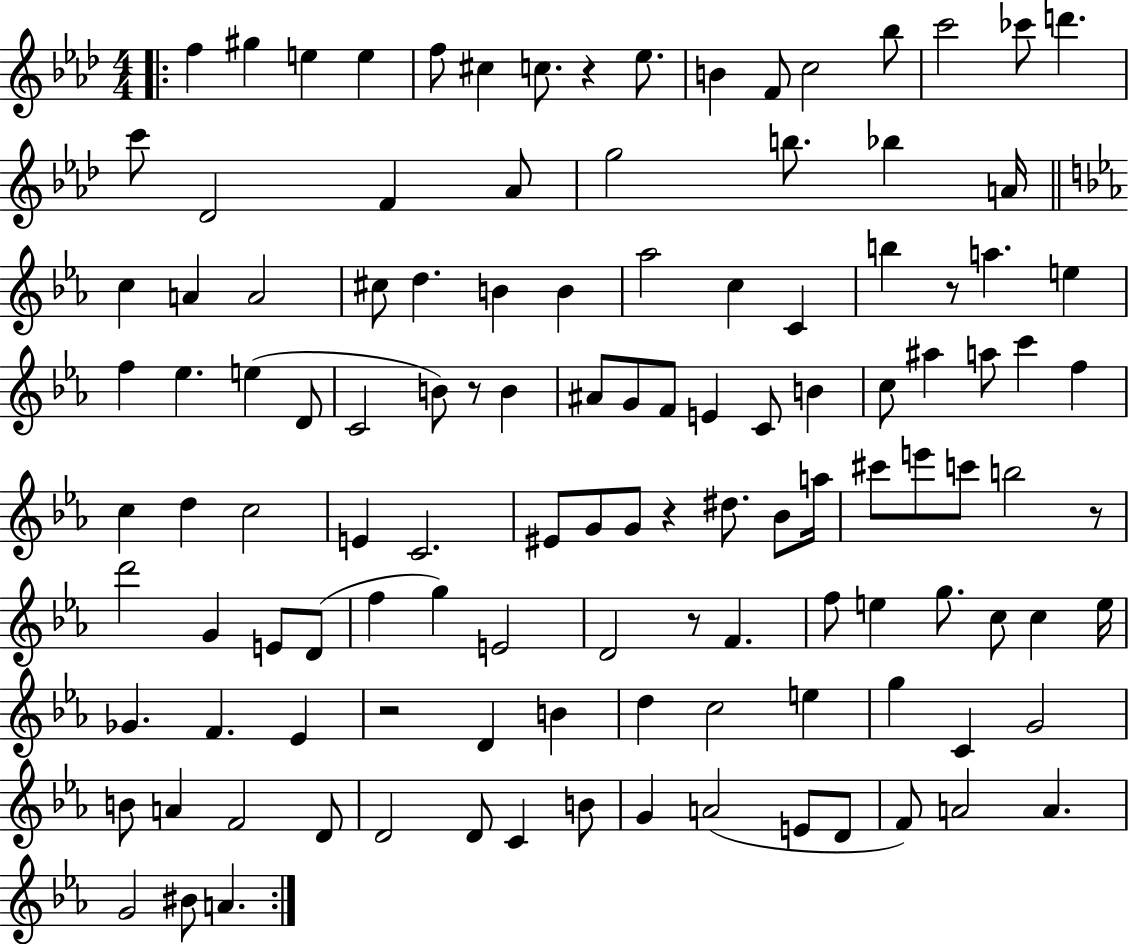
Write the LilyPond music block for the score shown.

{
  \clef treble
  \numericTimeSignature
  \time 4/4
  \key aes \major
  \repeat volta 2 { \bar ".|:" f''4 gis''4 e''4 e''4 | f''8 cis''4 c''8. r4 ees''8. | b'4 f'8 c''2 bes''8 | c'''2 ces'''8 d'''4. | \break c'''8 des'2 f'4 aes'8 | g''2 b''8. bes''4 a'16 | \bar "||" \break \key ees \major c''4 a'4 a'2 | cis''8 d''4. b'4 b'4 | aes''2 c''4 c'4 | b''4 r8 a''4. e''4 | \break f''4 ees''4. e''4( d'8 | c'2 b'8) r8 b'4 | ais'8 g'8 f'8 e'4 c'8 b'4 | c''8 ais''4 a''8 c'''4 f''4 | \break c''4 d''4 c''2 | e'4 c'2. | eis'8 g'8 g'8 r4 dis''8. bes'8 a''16 | cis'''8 e'''8 c'''8 b''2 r8 | \break d'''2 g'4 e'8 d'8( | f''4 g''4) e'2 | d'2 r8 f'4. | f''8 e''4 g''8. c''8 c''4 e''16 | \break ges'4. f'4. ees'4 | r2 d'4 b'4 | d''4 c''2 e''4 | g''4 c'4 g'2 | \break b'8 a'4 f'2 d'8 | d'2 d'8 c'4 b'8 | g'4 a'2( e'8 d'8 | f'8) a'2 a'4. | \break g'2 bis'8 a'4. | }
}